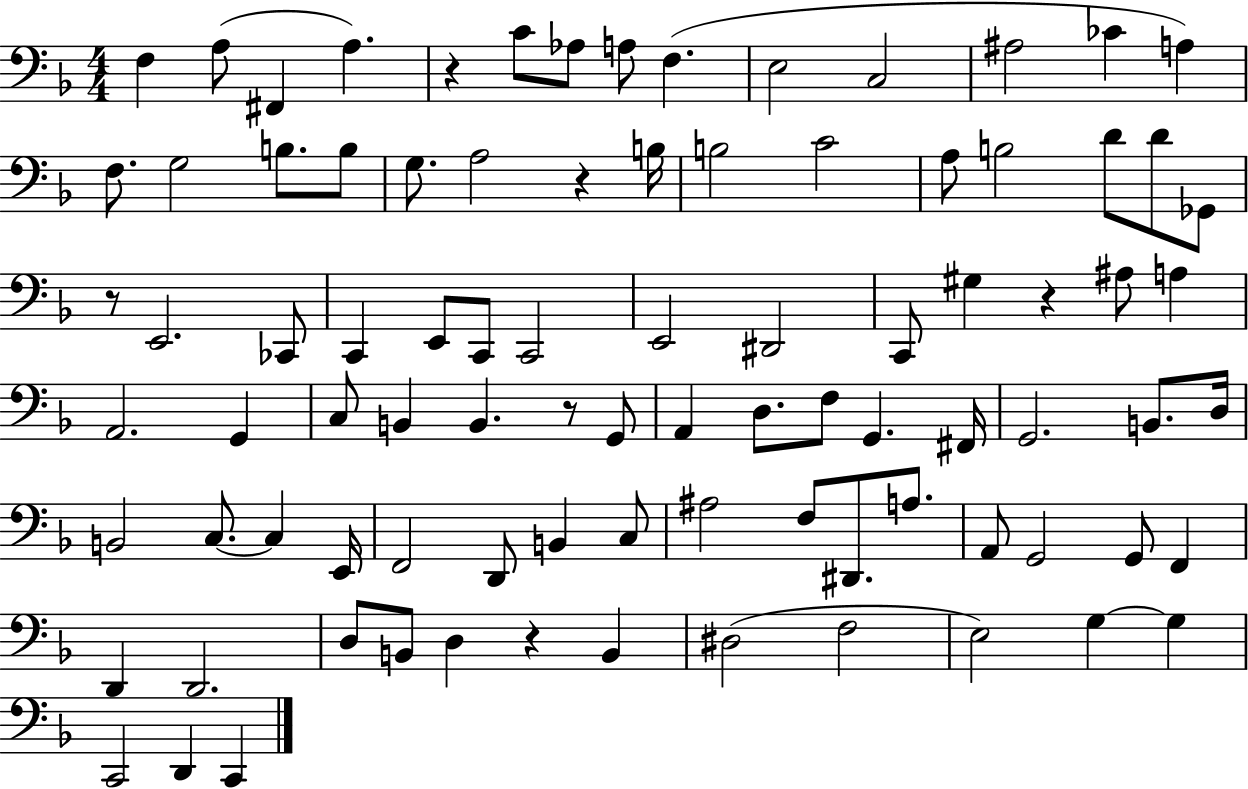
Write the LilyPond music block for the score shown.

{
  \clef bass
  \numericTimeSignature
  \time 4/4
  \key f \major
  f4 a8( fis,4 a4.) | r4 c'8 aes8 a8 f4.( | e2 c2 | ais2 ces'4 a4) | \break f8. g2 b8. b8 | g8. a2 r4 b16 | b2 c'2 | a8 b2 d'8 d'8 ges,8 | \break r8 e,2. ces,8 | c,4 e,8 c,8 c,2 | e,2 dis,2 | c,8 gis4 r4 ais8 a4 | \break a,2. g,4 | c8 b,4 b,4. r8 g,8 | a,4 d8. f8 g,4. fis,16 | g,2. b,8. d16 | \break b,2 c8.~ c4 e,16 | f,2 d,8 b,4 c8 | ais2 f8 dis,8. a8. | a,8 g,2 g,8 f,4 | \break d,4 d,2. | d8 b,8 d4 r4 b,4 | dis2( f2 | e2) g4~ g4 | \break c,2 d,4 c,4 | \bar "|."
}